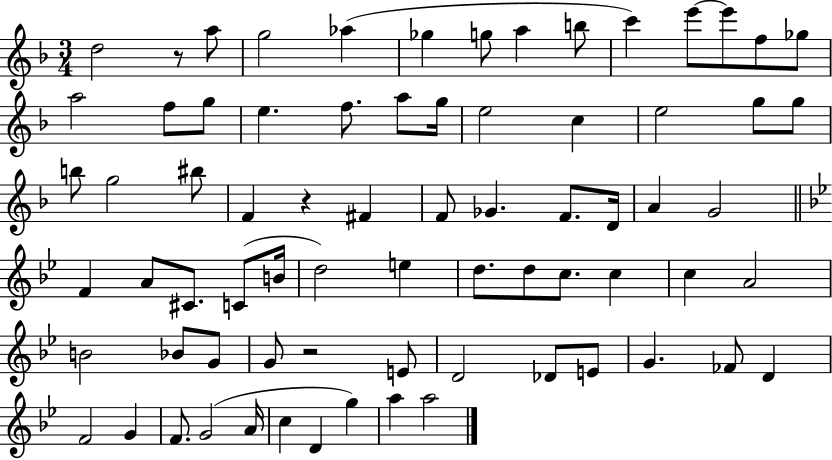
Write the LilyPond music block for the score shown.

{
  \clef treble
  \numericTimeSignature
  \time 3/4
  \key f \major
  d''2 r8 a''8 | g''2 aes''4( | ges''4 g''8 a''4 b''8 | c'''4) e'''8~ e'''8 f''8 ges''8 | \break a''2 f''8 g''8 | e''4. f''8. a''8 g''16 | e''2 c''4 | e''2 g''8 g''8 | \break b''8 g''2 bis''8 | f'4 r4 fis'4 | f'8 ges'4. f'8. d'16 | a'4 g'2 | \break \bar "||" \break \key bes \major f'4 a'8 cis'8. c'8( b'16 | d''2) e''4 | d''8. d''8 c''8. c''4 | c''4 a'2 | \break b'2 bes'8 g'8 | g'8 r2 e'8 | d'2 des'8 e'8 | g'4. fes'8 d'4 | \break f'2 g'4 | f'8. g'2( a'16 | c''4 d'4 g''4) | a''4 a''2 | \break \bar "|."
}